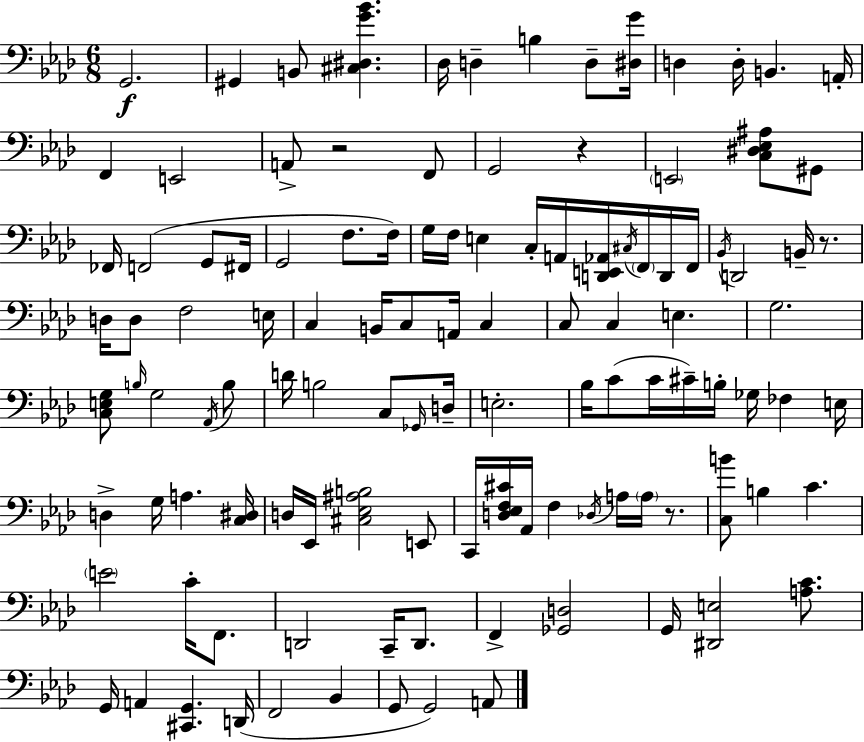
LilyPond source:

{
  \clef bass
  \numericTimeSignature
  \time 6/8
  \key aes \major
  g,2.\f | gis,4 b,8 <cis dis g' bes'>4. | des16 d4-- b4 d8-- <dis g'>16 | d4 d16-. b,4. a,16-. | \break f,4 e,2 | a,8-> r2 f,8 | g,2 r4 | \parenthesize e,2 <c dis ees ais>8 gis,8 | \break fes,16 f,2( g,8 fis,16 | g,2 f8. f16) | g16 f16 e4 c16-. a,16 <d, e, aes,>16 \acciaccatura { cis16 } \parenthesize f,16 d,16 f,16 | \acciaccatura { bes,16 } d,2 b,16-- r8. | \break d16 d8 f2 e16 | c4 b,16 c8 a,16 c4 | c8 c4 e4. | g2. | \break <c e g>8 \grace { b16 } g2 \acciaccatura { aes,16 } b8 | d'16 b2 c8 \grace { ges,16 } d16-- | e2.-. | bes16 c'8( c'16 cis'16--) b16-. ges16 fes4 e16 | \break d4-> g16 a4. <c dis>16 | d16 ees,16 <cis ees ais b>2 e,8 | c,16 <d ees f cis'>16 aes,16 f4 \acciaccatura { des16 } a16 \parenthesize a16 r8. | <c b'>8 b4 c'4. | \break \parenthesize e'2 c'16-. f,8. | d,2 c,16-- d,8. | f,4-> <ges, d>2 | g,16 <dis, e>2 <a c'>8. | \break g,16 a,4 <cis, g,>4. d,16( | f,2 bes,4 | g,8 g,2) a,8 | \bar "|."
}